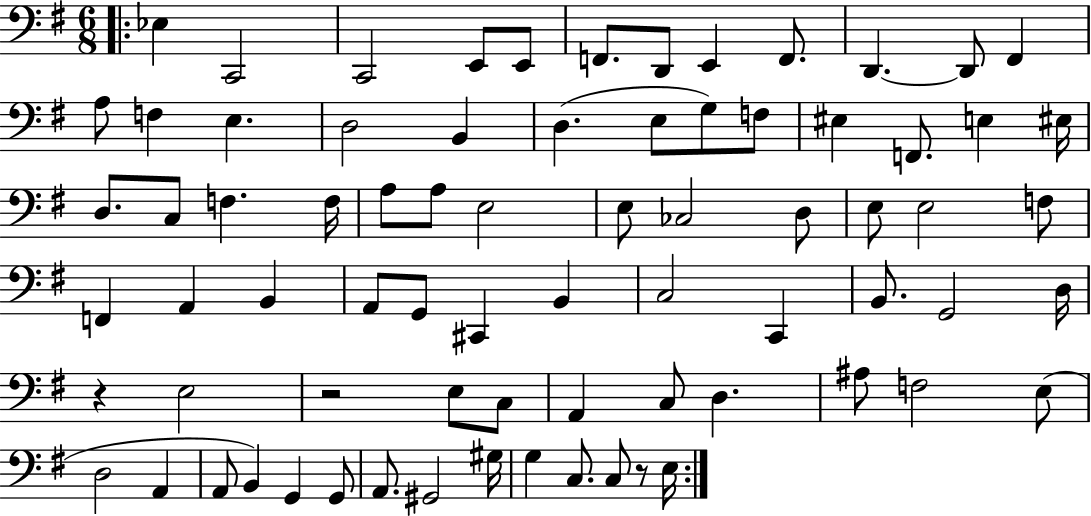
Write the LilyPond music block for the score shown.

{
  \clef bass
  \numericTimeSignature
  \time 6/8
  \key g \major
  \repeat volta 2 { \bar ".|:" ees4 c,2 | c,2 e,8 e,8 | f,8. d,8 e,4 f,8. | d,4.~ d,8 fis,4 | \break a8 f4 e4. | d2 b,4 | d4.( e8 g8) f8 | eis4 f,8. e4 eis16 | \break d8. c8 f4. f16 | a8 a8 e2 | e8 ces2 d8 | e8 e2 f8 | \break f,4 a,4 b,4 | a,8 g,8 cis,4 b,4 | c2 c,4 | b,8. g,2 d16 | \break r4 e2 | r2 e8 c8 | a,4 c8 d4. | ais8 f2 e8( | \break d2 a,4 | a,8 b,4) g,4 g,8 | a,8. gis,2 gis16 | g4 c8. c8 r8 e16 | \break }
}